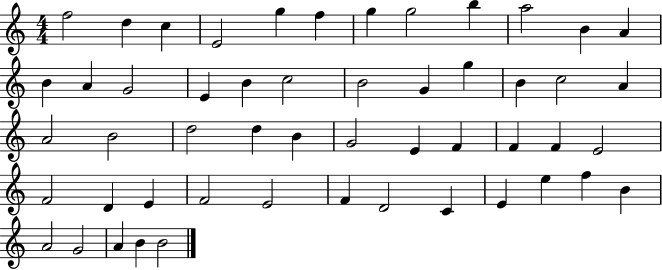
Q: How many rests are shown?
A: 0